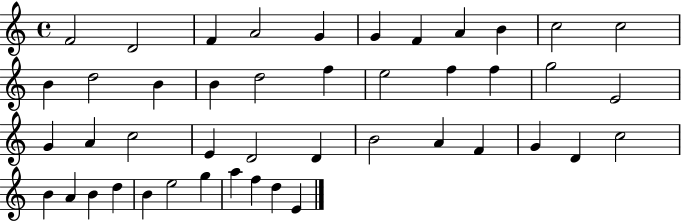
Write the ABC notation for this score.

X:1
T:
M:C
L:1/8
K:C
F4 D4 | F2 A4 G2 | G2 F2 A2 B2 | c4 c4 |
B2 d4 B2 | B2 d4 f2 | e4 f2 f2 | g4 E4 |
G2 A2 c4 | E2 D4 D2 | B4 A2 F2 | G2 D2 c4 |
B2 A2 B2 d2 | B2 e4 g2 | a2 f2 d2 E2 |]